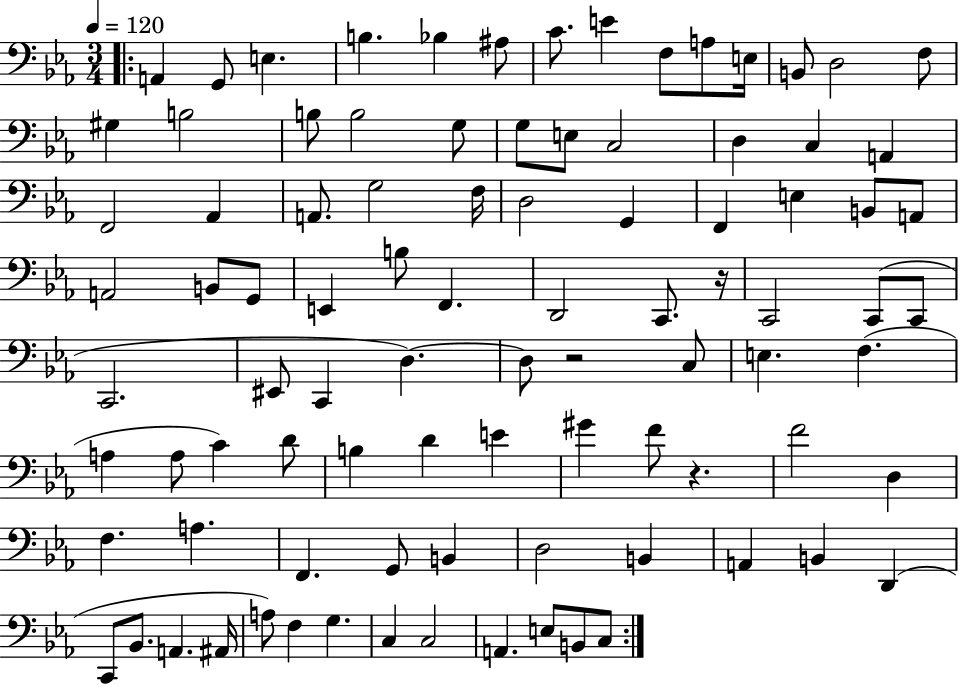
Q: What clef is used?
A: bass